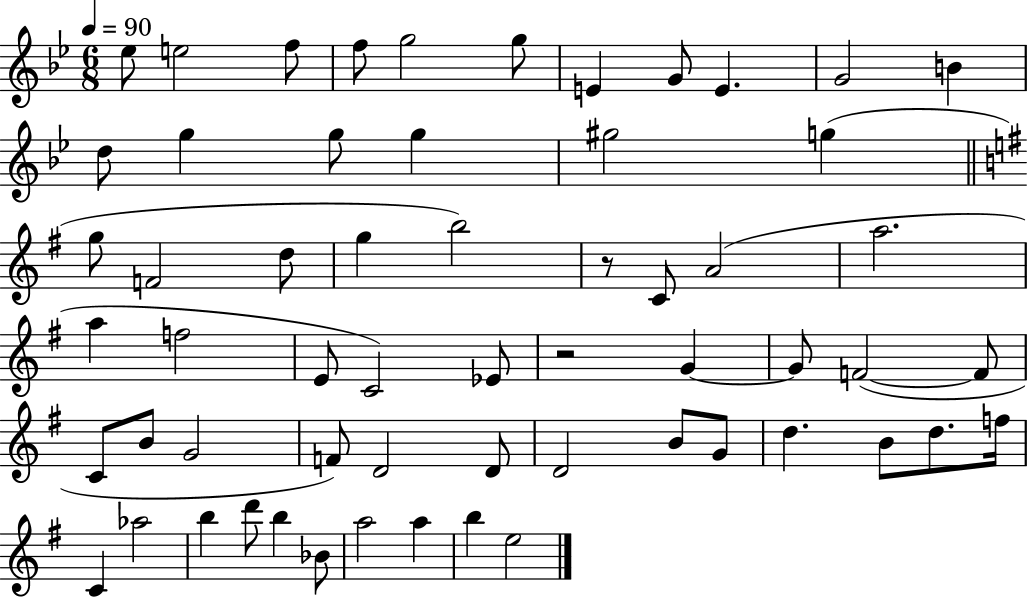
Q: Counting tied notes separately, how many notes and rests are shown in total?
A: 59